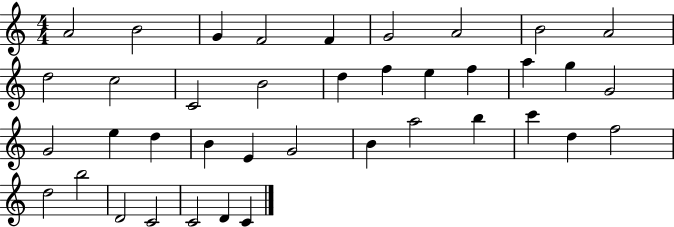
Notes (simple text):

A4/h B4/h G4/q F4/h F4/q G4/h A4/h B4/h A4/h D5/h C5/h C4/h B4/h D5/q F5/q E5/q F5/q A5/q G5/q G4/h G4/h E5/q D5/q B4/q E4/q G4/h B4/q A5/h B5/q C6/q D5/q F5/h D5/h B5/h D4/h C4/h C4/h D4/q C4/q